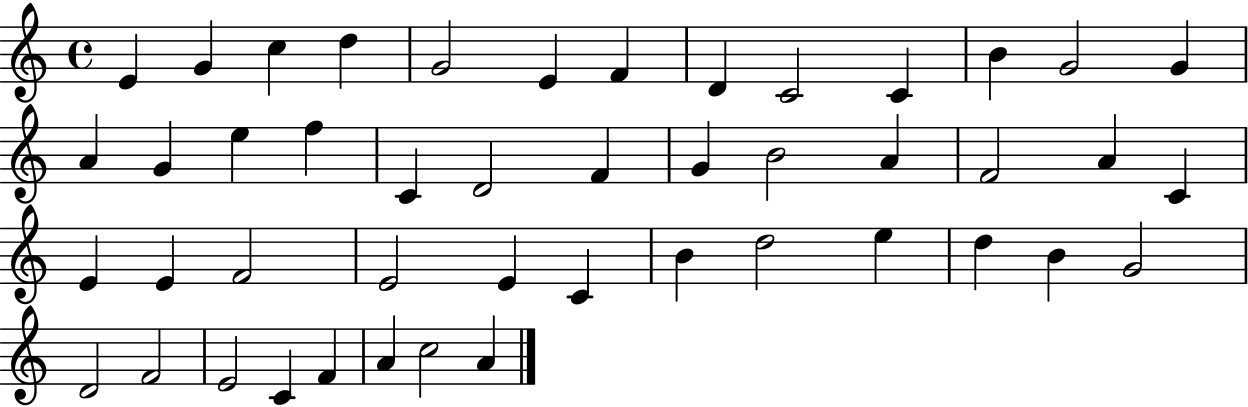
E4/q G4/q C5/q D5/q G4/h E4/q F4/q D4/q C4/h C4/q B4/q G4/h G4/q A4/q G4/q E5/q F5/q C4/q D4/h F4/q G4/q B4/h A4/q F4/h A4/q C4/q E4/q E4/q F4/h E4/h E4/q C4/q B4/q D5/h E5/q D5/q B4/q G4/h D4/h F4/h E4/h C4/q F4/q A4/q C5/h A4/q